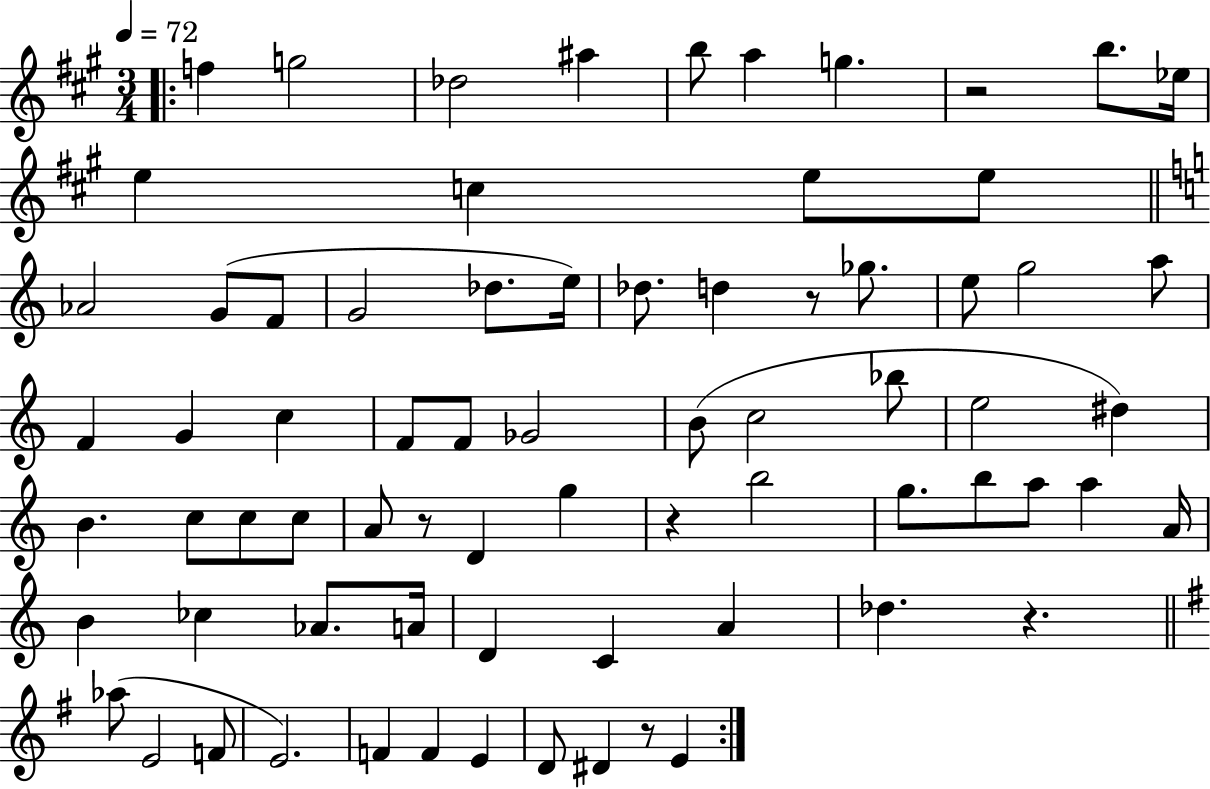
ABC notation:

X:1
T:
M:3/4
L:1/8
Q:1/4=72
K:A
|: =f2 =g4 | _d4 ^a2 | b a2 =g3 | z4 b3/2 _e/2 |
e2 =c2 e e ||
K:Am
_A4 (G F | G4 _d3/2 e/2) | _d3/2 =d2 z _g3/2 | e g4 a |
F2 G2 c2 | F F _G4 | (B c4 _b | e4 ^d2) |
B3 c c c | A z D2 g2 | z2 b4 | g3/2 b a a2 A/2 |
B2 _c2 _A3/2 =A/2 | D2 C2 A2 | _d3 z3 ||
K:G
(_a E4 =F | E6) | =F2 =F2 E2 | D ^D2 z E2 :|